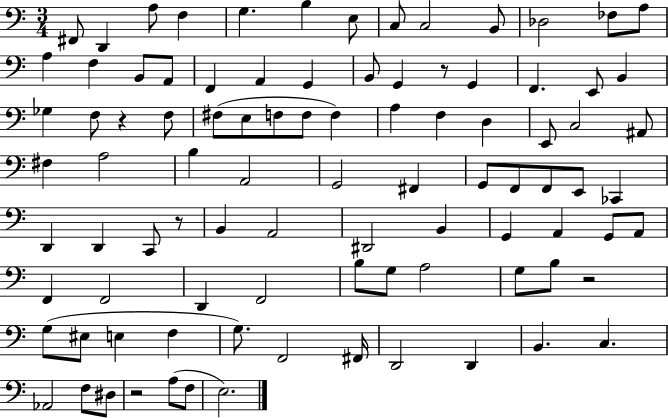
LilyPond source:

{
  \clef bass
  \numericTimeSignature
  \time 3/4
  \key c \major
  fis,8 d,4 a8 f4 | g4. b4 e8 | c8 c2 b,8 | des2 fes8 a8 | \break a4 f4 b,8 a,8 | f,4 a,4 g,4 | b,8 g,4 r8 g,4 | f,4. e,8 b,4 | \break ges4 f8 r4 f8 | fis8( e8 f8 f8 f4) | a4 f4 d4 | e,8 c2 ais,8 | \break fis4 a2 | b4 a,2 | g,2 fis,4 | g,8 f,8 f,8 e,8 ces,4 | \break d,4 d,4 c,8 r8 | b,4 a,2 | dis,2 b,4 | g,4 a,4 g,8 a,8 | \break f,4 f,2 | d,4 f,2 | b8 g8 a2 | g8 b8 r2 | \break g8( eis8 e4 f4 | g8.) f,2 fis,16 | d,2 d,4 | b,4. c4. | \break aes,2 f8 dis8 | r2 a8( f8 | e2.) | \bar "|."
}